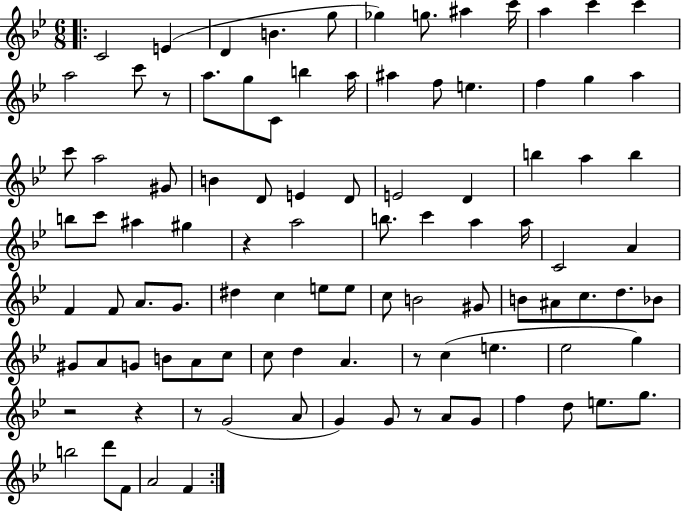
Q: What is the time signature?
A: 6/8